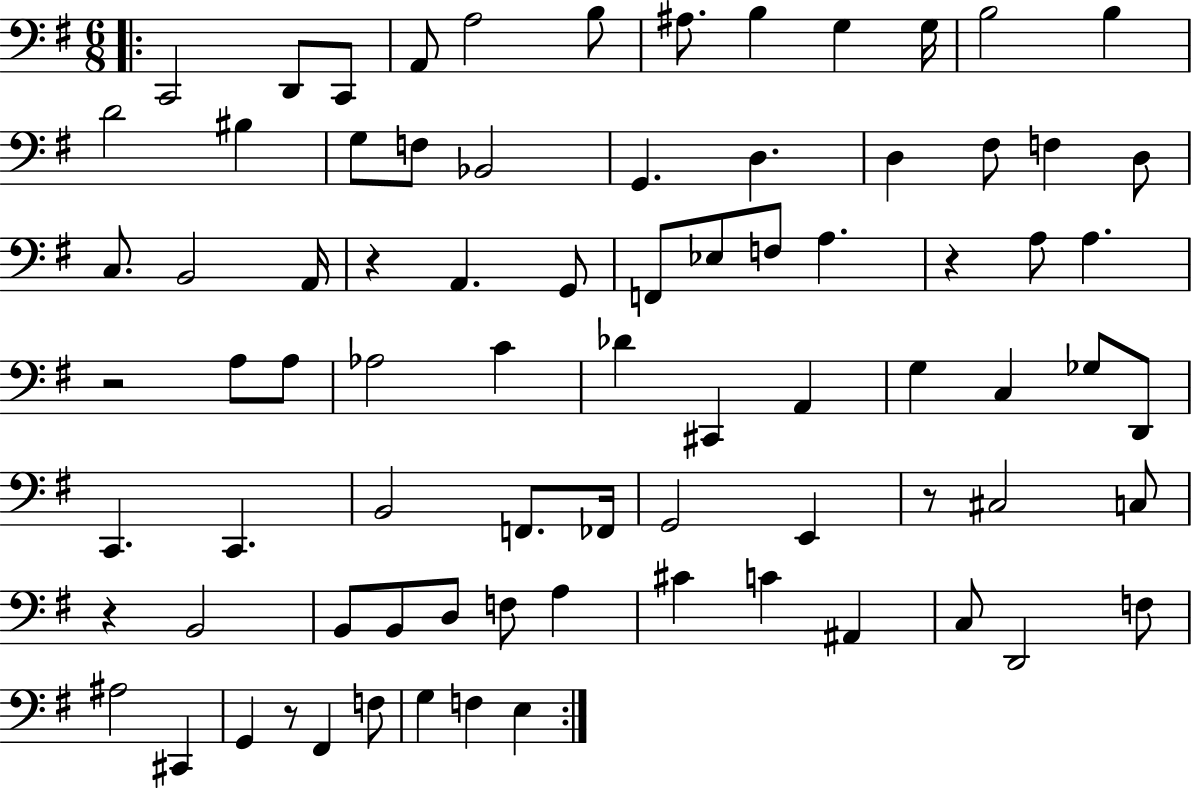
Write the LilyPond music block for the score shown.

{
  \clef bass
  \numericTimeSignature
  \time 6/8
  \key g \major
  \repeat volta 2 { \bar ".|:" c,2 d,8 c,8 | a,8 a2 b8 | ais8. b4 g4 g16 | b2 b4 | \break d'2 bis4 | g8 f8 bes,2 | g,4. d4. | d4 fis8 f4 d8 | \break c8. b,2 a,16 | r4 a,4. g,8 | f,8 ees8 f8 a4. | r4 a8 a4. | \break r2 a8 a8 | aes2 c'4 | des'4 cis,4 a,4 | g4 c4 ges8 d,8 | \break c,4. c,4. | b,2 f,8. fes,16 | g,2 e,4 | r8 cis2 c8 | \break r4 b,2 | b,8 b,8 d8 f8 a4 | cis'4 c'4 ais,4 | c8 d,2 f8 | \break ais2 cis,4 | g,4 r8 fis,4 f8 | g4 f4 e4 | }
}